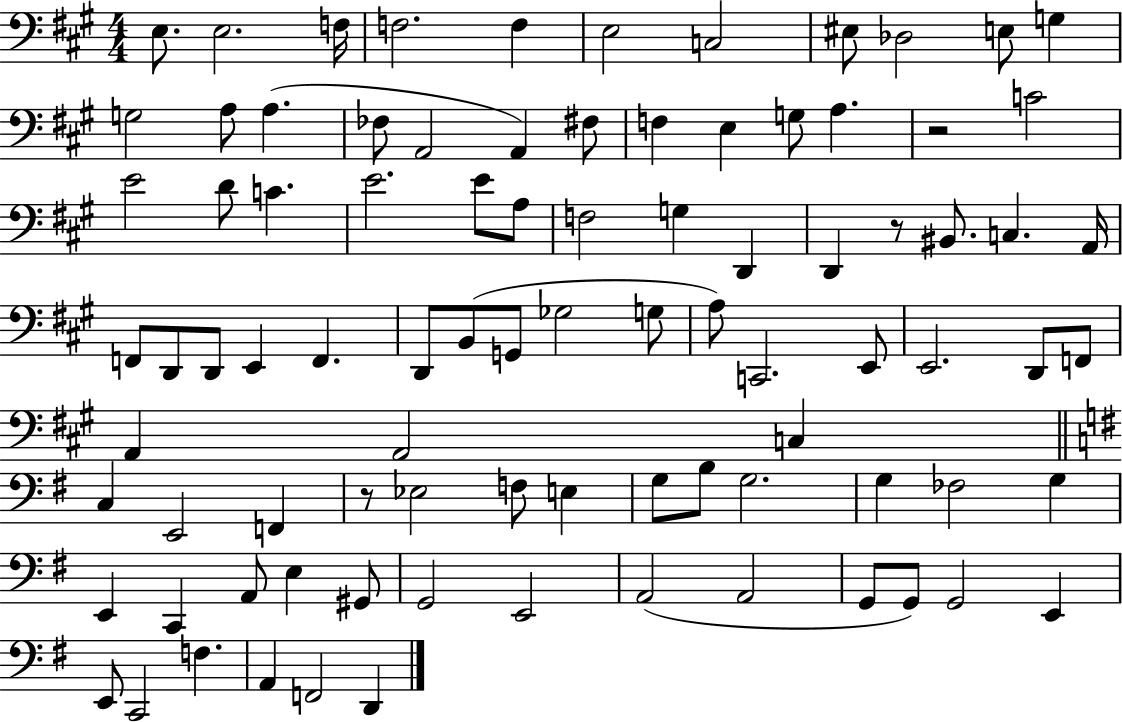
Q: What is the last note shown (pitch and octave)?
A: D2